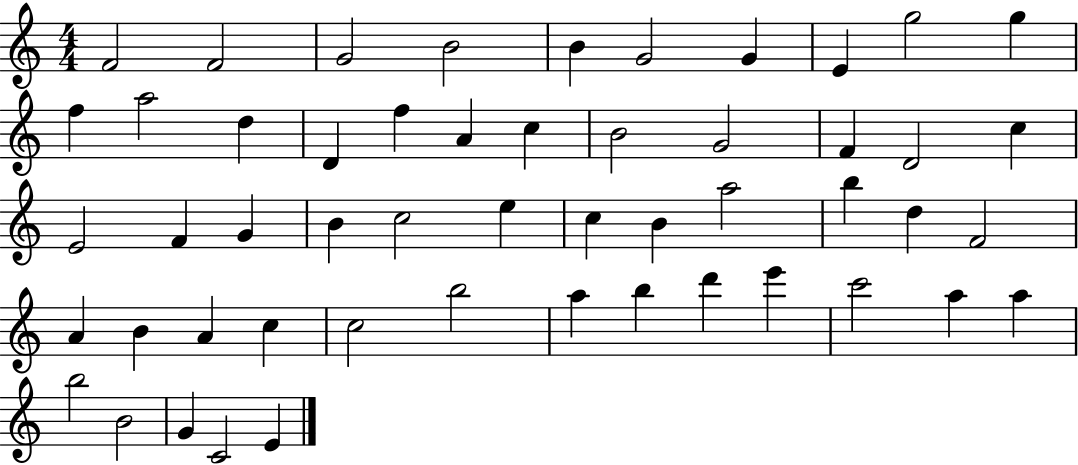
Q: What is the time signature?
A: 4/4